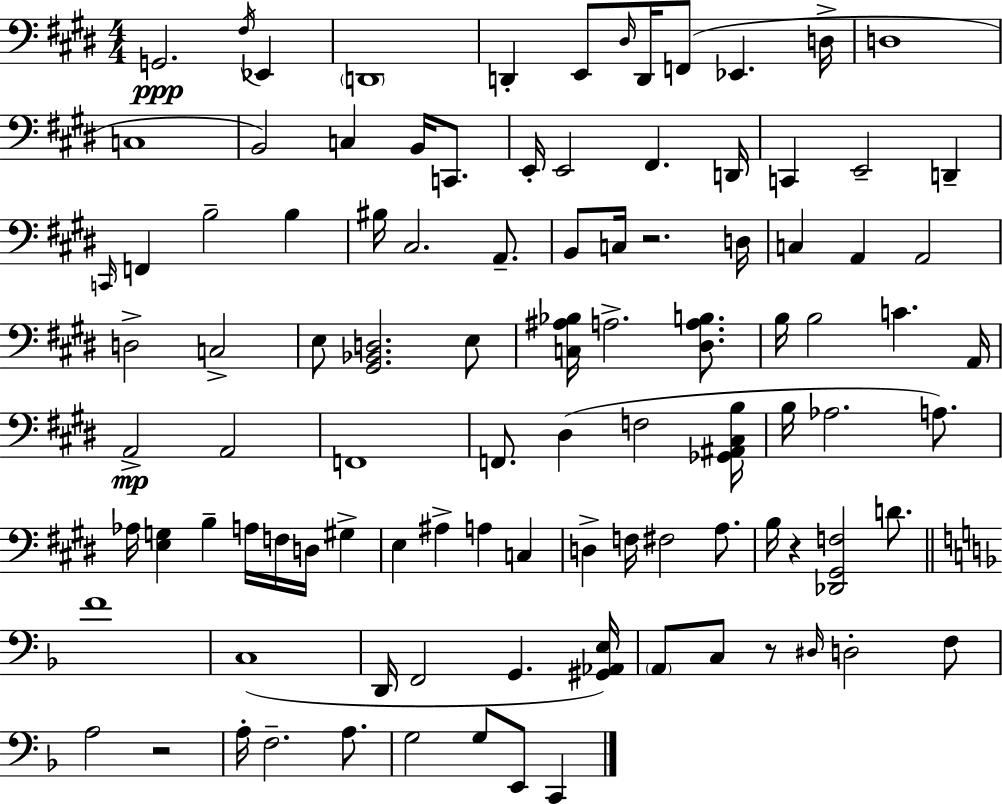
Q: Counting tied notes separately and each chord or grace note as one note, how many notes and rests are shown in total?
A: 100